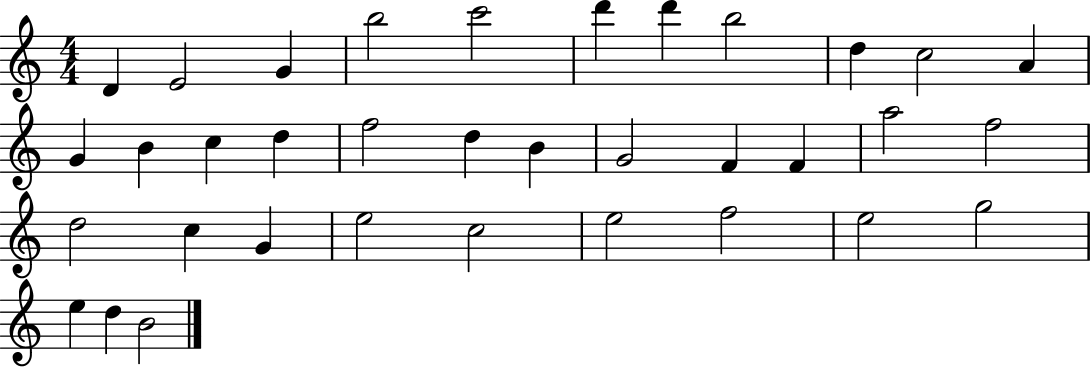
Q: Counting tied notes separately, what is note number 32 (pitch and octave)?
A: G5